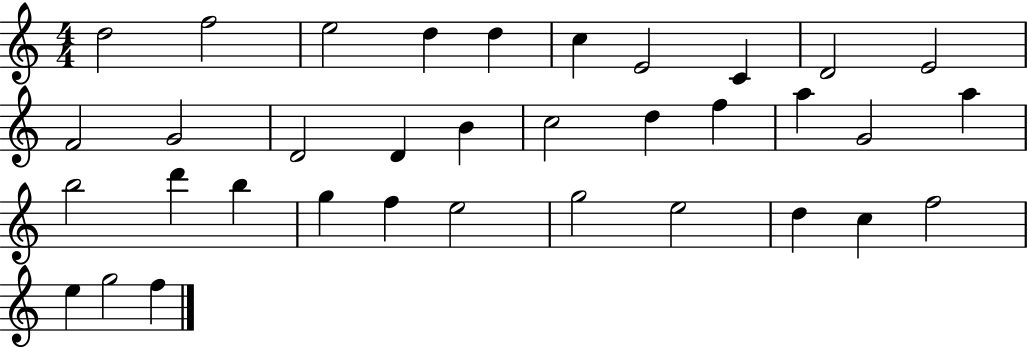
X:1
T:
M:4/4
L:1/8
K:C
d4 f4 | e4 d2 d2 | c2 E4 C2 | D4 E4 |
F4 G4 | D4 D2 B2 | c4 d2 f2 | a2 G4 a2 |
b4 d'2 b2 | g2 f2 e4 | g4 e4 | d2 c2 f4 |
e2 g4 f2 |]